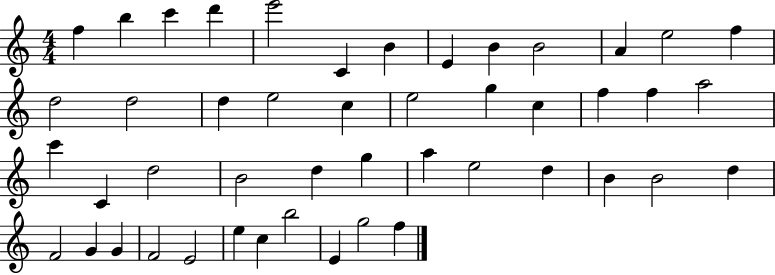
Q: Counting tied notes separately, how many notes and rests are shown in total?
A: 47